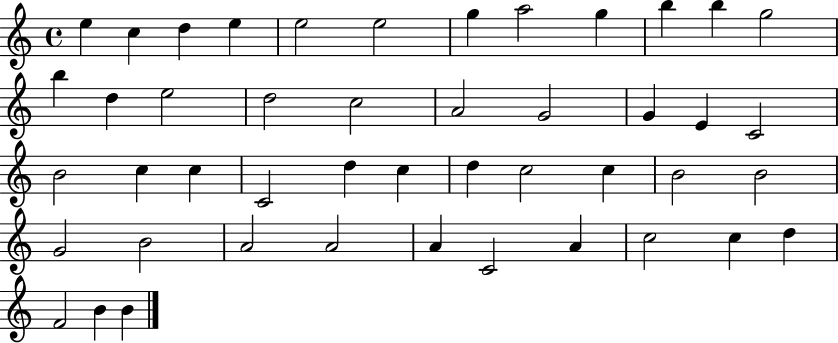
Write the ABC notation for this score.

X:1
T:
M:C
L:1/8
K:C
e2 c2 d2 e2 | e4 e4 | g2 a4 g2 | b2 b2 g4 |
b2 d2 e4 | d4 c4 | A4 G4 | G2 E2 C4 |
B4 c2 c2 | C4 d2 c2 | d2 c4 c2 | B4 B4 |
G4 B4 | A4 A4 | A2 C4 A2 | c4 c2 d2 |
F4 B2 B2 |]